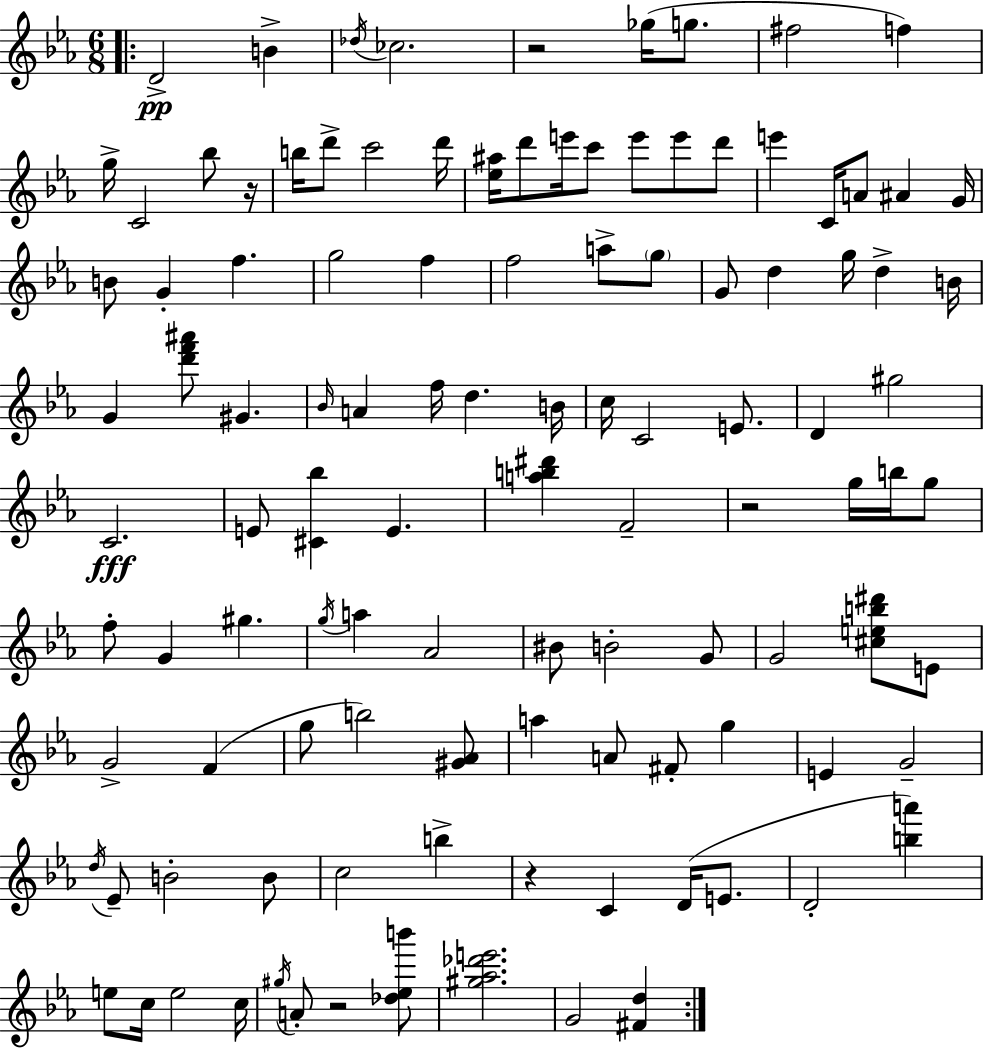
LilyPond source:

{
  \clef treble
  \numericTimeSignature
  \time 6/8
  \key c \minor
  \repeat volta 2 { \bar ".|:" d'2->\pp b'4-> | \acciaccatura { des''16 } ces''2. | r2 ges''16( g''8. | fis''2 f''4) | \break g''16-> c'2 bes''8 r16 | b''16 d'''8-> c'''2 d'''16 | <ees'' ais''>16 d'''8 e'''16 c'''8 e'''8 e'''8 d'''8 | e'''4 c'16 a'8 ais'4 g'16 | \break b'8 g'4-. f''4. | g''2 f''4 | f''2 a''8-> \parenthesize g''8 | g'8 d''4 g''16 d''4-> b'16 | \break g'4 <d''' f''' ais'''>8 gis'4. | \grace { bes'16 } a'4 f''16 d''4. b'16 | c''16 c'2 e'8. | d'4 gis''2 | \break c'2.\fff | e'8 <cis' bes''>4 e'4. | <a'' b'' dis'''>4 f'2-- | r2 g''16 b''16 g''8 | \break f''8-. g'4 gis''4. | \acciaccatura { g''16 } a''4 aes'2 | bis'8 b'2-. g'8 | g'2 <cis'' e'' b'' dis'''>8 e'8 | \break g'2-> f'4( | g''8 b''2) <gis' aes'>8 | a''4 a'8 fis'8-. g''4 | e'4 g'2-- | \break \acciaccatura { d''16 } ees'8-- b'2-. b'8 | c''2 b''4-> | r4 c'4 d'16( e'8. | d'2-. <b'' a'''>4) | \break e''8 c''16 e''2 c''16 | \acciaccatura { gis''16 } a'8-. r2 <des'' ees'' b'''>8 | <gis'' aes'' des''' e'''>2. | g'2 <fis' d''>4 | \break }
}